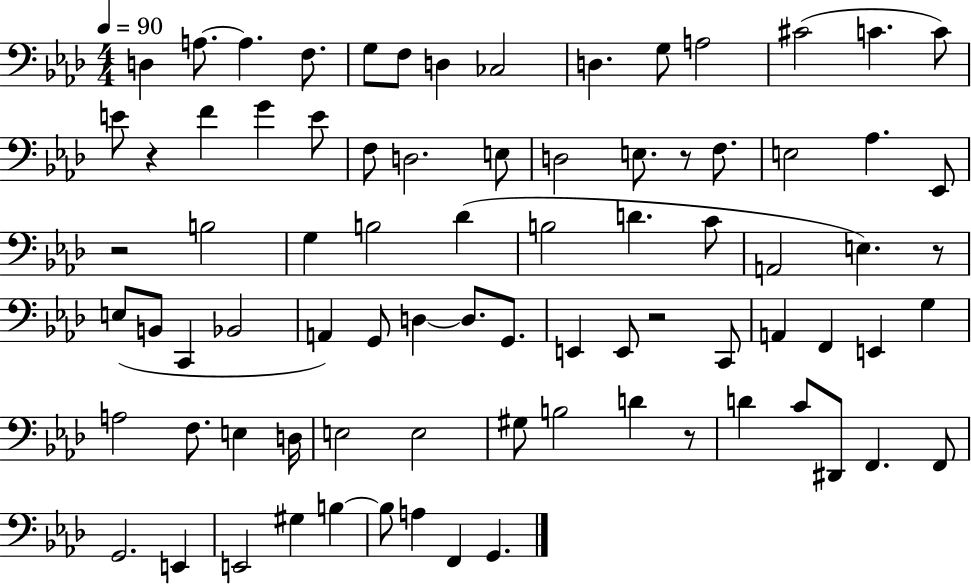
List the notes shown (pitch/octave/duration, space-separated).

D3/q A3/e. A3/q. F3/e. G3/e F3/e D3/q Cb3/h D3/q. G3/e A3/h C#4/h C4/q. C4/e E4/e R/q F4/q G4/q E4/e F3/e D3/h. E3/e D3/h E3/e. R/e F3/e. E3/h Ab3/q. Eb2/e R/h B3/h G3/q B3/h Db4/q B3/h D4/q. C4/e A2/h E3/q. R/e E3/e B2/e C2/q Bb2/h A2/q G2/e D3/q D3/e. G2/e. E2/q E2/e R/h C2/e A2/q F2/q E2/q G3/q A3/h F3/e. E3/q D3/s E3/h E3/h G#3/e B3/h D4/q R/e D4/q C4/e D#2/e F2/q. F2/e G2/h. E2/q E2/h G#3/q B3/q B3/e A3/q F2/q G2/q.